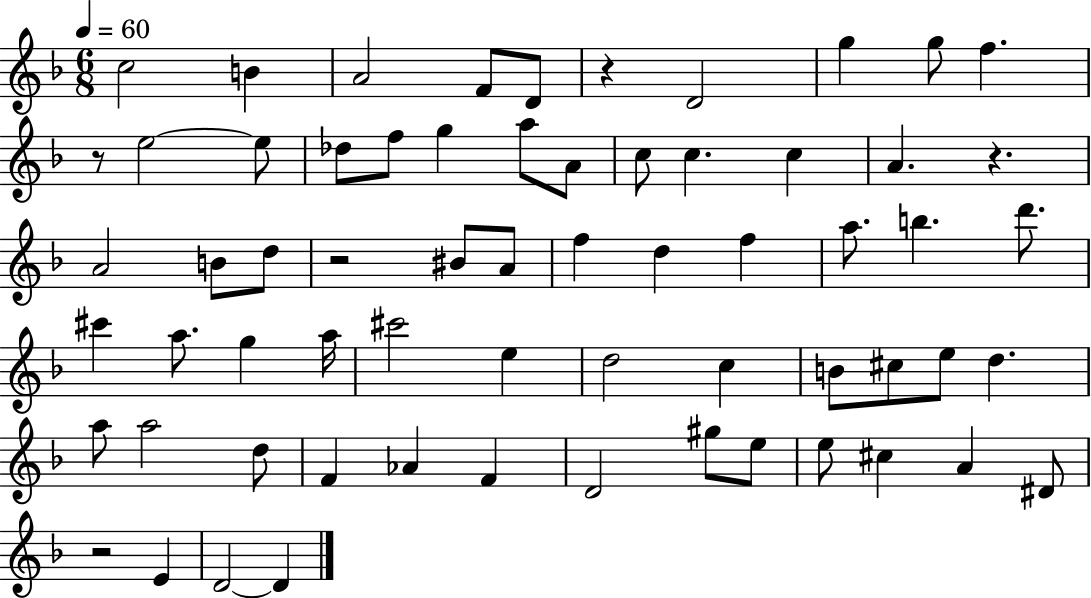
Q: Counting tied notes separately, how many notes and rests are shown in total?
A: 64